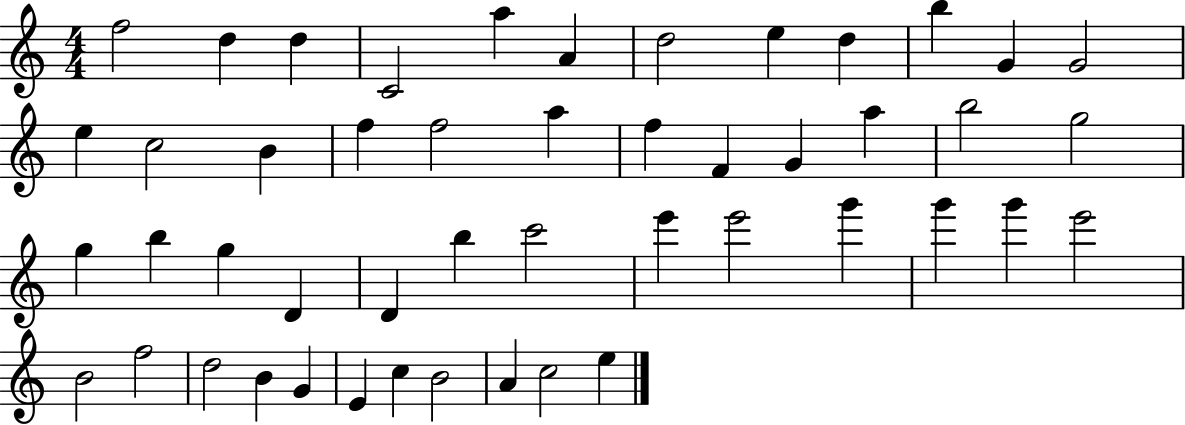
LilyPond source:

{
  \clef treble
  \numericTimeSignature
  \time 4/4
  \key c \major
  f''2 d''4 d''4 | c'2 a''4 a'4 | d''2 e''4 d''4 | b''4 g'4 g'2 | \break e''4 c''2 b'4 | f''4 f''2 a''4 | f''4 f'4 g'4 a''4 | b''2 g''2 | \break g''4 b''4 g''4 d'4 | d'4 b''4 c'''2 | e'''4 e'''2 g'''4 | g'''4 g'''4 e'''2 | \break b'2 f''2 | d''2 b'4 g'4 | e'4 c''4 b'2 | a'4 c''2 e''4 | \break \bar "|."
}